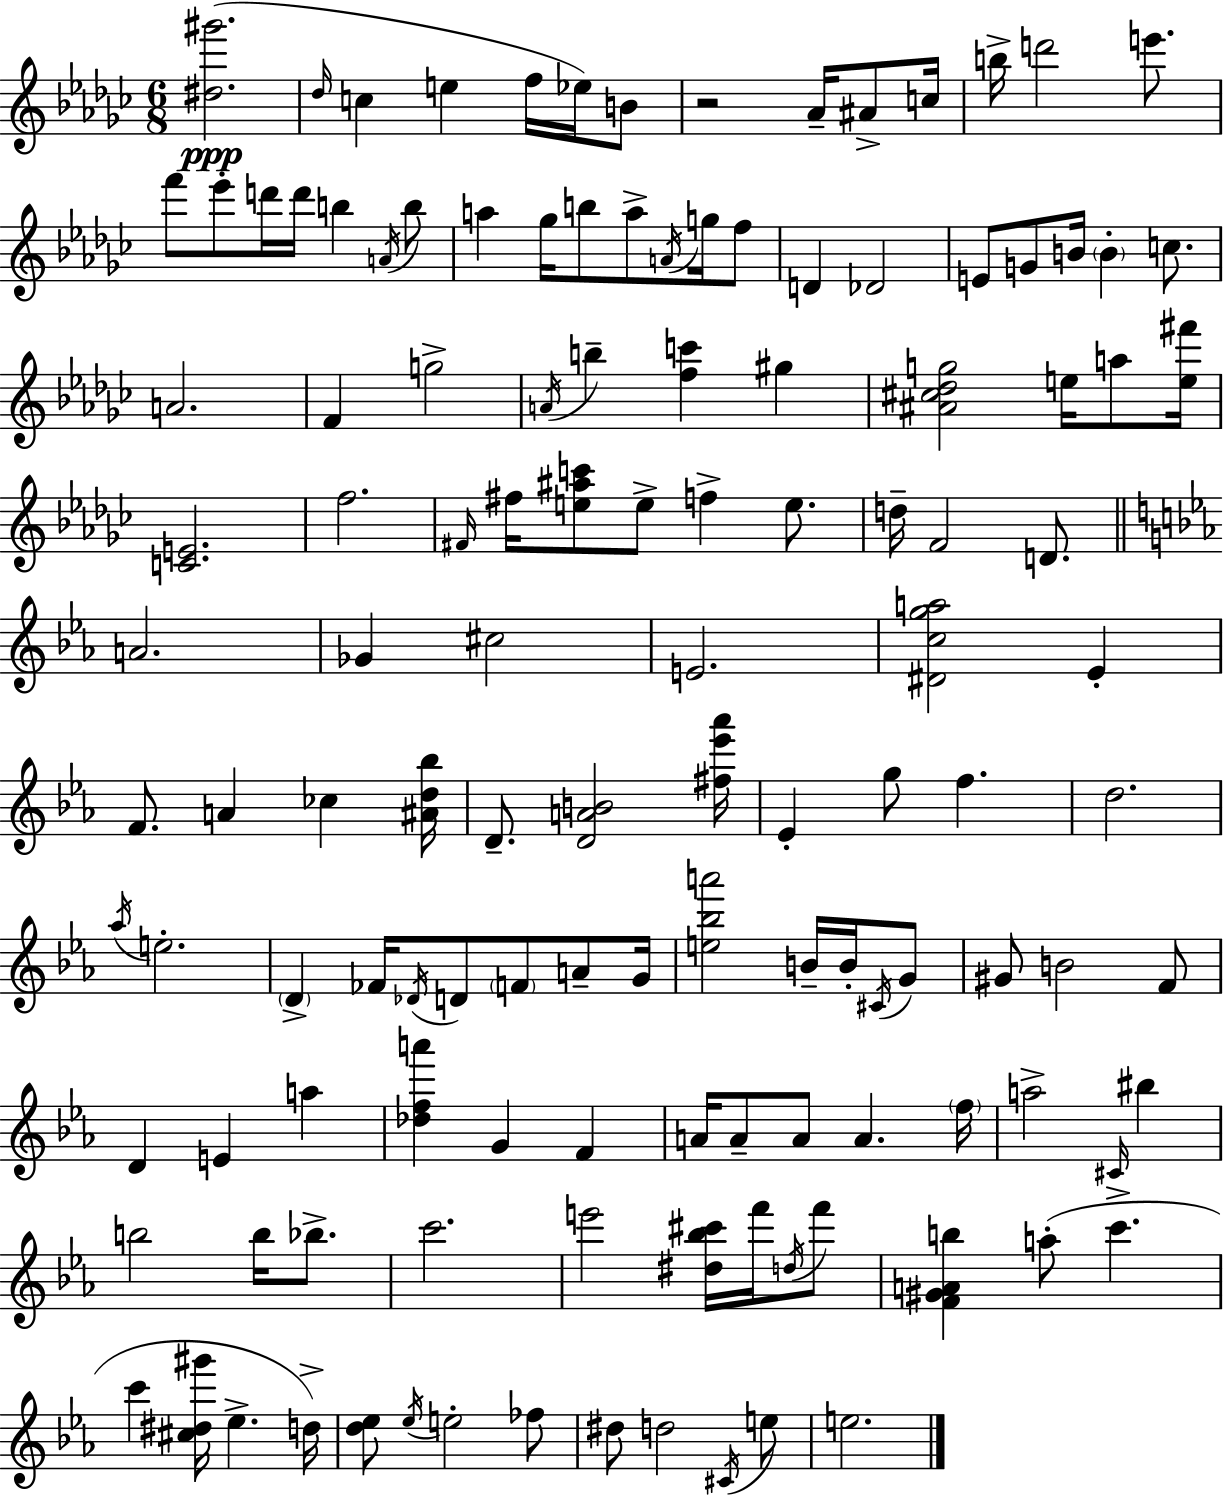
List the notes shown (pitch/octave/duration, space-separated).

[D#5,G#6]/h. {Db5/s} C5/q E5/q F5/s Eb5/s B4/e R/h Ab4/s A#4/e C5/s B5/s D6/h E6/e. F6/e Eb6/e D6/s D6/s B5/q {A4/s} B5/e A5/q Gb5/s B5/e A5/e {A4/s} G5/s F5/e D4/q Db4/h E4/e G4/e B4/s B4/q C5/e. A4/h. F4/q G5/h {A4/s} B5/q [F5,C6]/q G#5/q [A#4,C#5,Db5,G5]/h E5/s A5/e [E5,F#6]/s [C4,E4]/h. F5/h. {F#4/s} F#5/s [E5,A#5,C6]/e E5/e F5/q E5/e. D5/s F4/h D4/e. A4/h. Gb4/q C#5/h E4/h. [D#4,C5,G5,A5]/h Eb4/q F4/e. A4/q Cb5/q [A#4,D5,Bb5]/s D4/e. [D4,A4,B4]/h [F#5,Eb6,Ab6]/s Eb4/q G5/e F5/q. D5/h. {Ab5/s} E5/h. D4/q Fb4/s {Db4/s} D4/e F4/e A4/e G4/s [E5,Bb5,A6]/h B4/s B4/s {C#4/s} G4/e G#4/e B4/h F4/e D4/q E4/q A5/q [Db5,F5,A6]/q G4/q F4/q A4/s A4/e A4/e A4/q. F5/s A5/h {C#4/s} B#5/q B5/h B5/s Bb5/e. C6/h. E6/h [D#5,Bb5,C#6]/s F6/s {D5/s} F6/e [F4,G#4,A4,B5]/q A5/e C6/q. C6/q [C#5,D#5,G#6]/s Eb5/q. D5/s [D5,Eb5]/e {Eb5/s} E5/h Fb5/e D#5/e D5/h {C#4/s} E5/e E5/h.